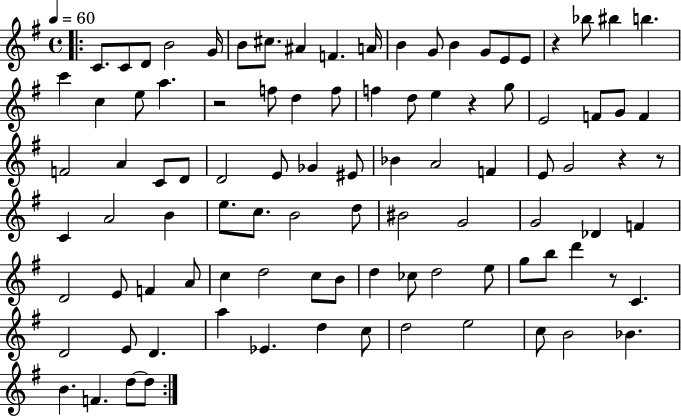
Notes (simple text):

C4/e. C4/e D4/e B4/h G4/s B4/e C#5/e. A#4/q F4/q. A4/s B4/q G4/e B4/q G4/e E4/e E4/e R/q Bb5/e B#5/q B5/q. C6/q C5/q E5/e A5/q. R/h F5/e D5/q F5/e F5/q D5/e E5/q R/q G5/e E4/h F4/e G4/e F4/q F4/h A4/q C4/e D4/e D4/h E4/e Gb4/q E#4/e Bb4/q A4/h F4/q E4/e G4/h R/q R/e C4/q A4/h B4/q E5/e. C5/e. B4/h D5/e B#4/h G4/h G4/h Db4/q F4/q D4/h E4/e F4/q A4/e C5/q D5/h C5/e B4/e D5/q Cb5/e D5/h E5/e G5/e B5/e D6/q R/e C4/q. D4/h E4/e D4/q. A5/q Eb4/q. D5/q C5/e D5/h E5/h C5/e B4/h Bb4/q. B4/q. F4/q. D5/e D5/e